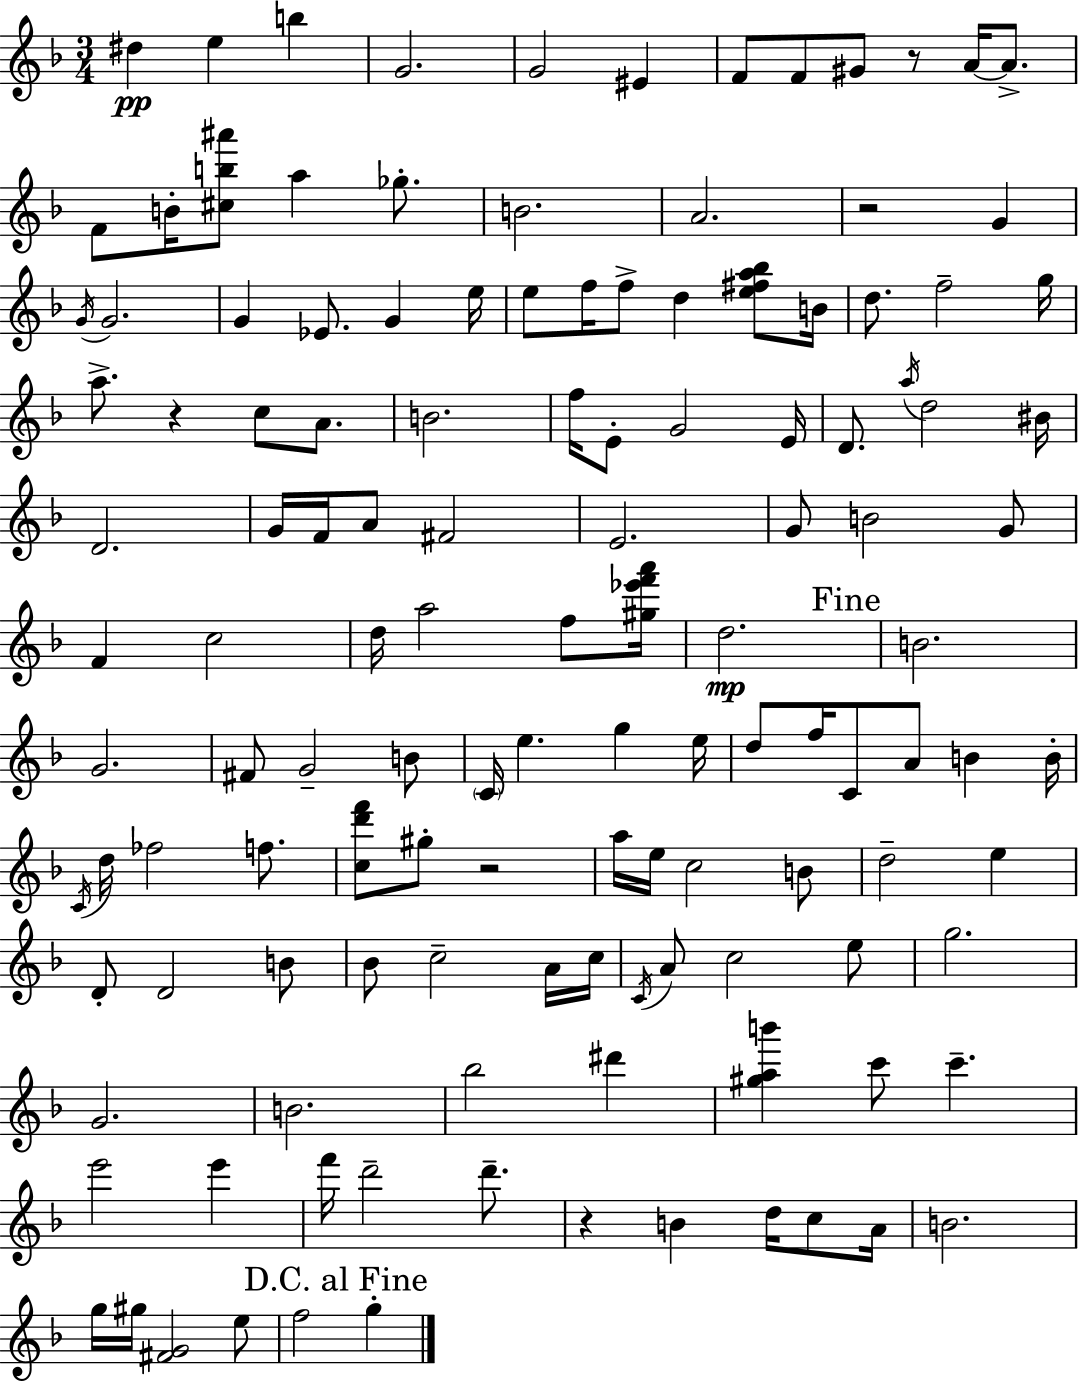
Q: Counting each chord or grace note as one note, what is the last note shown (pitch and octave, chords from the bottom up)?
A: G5